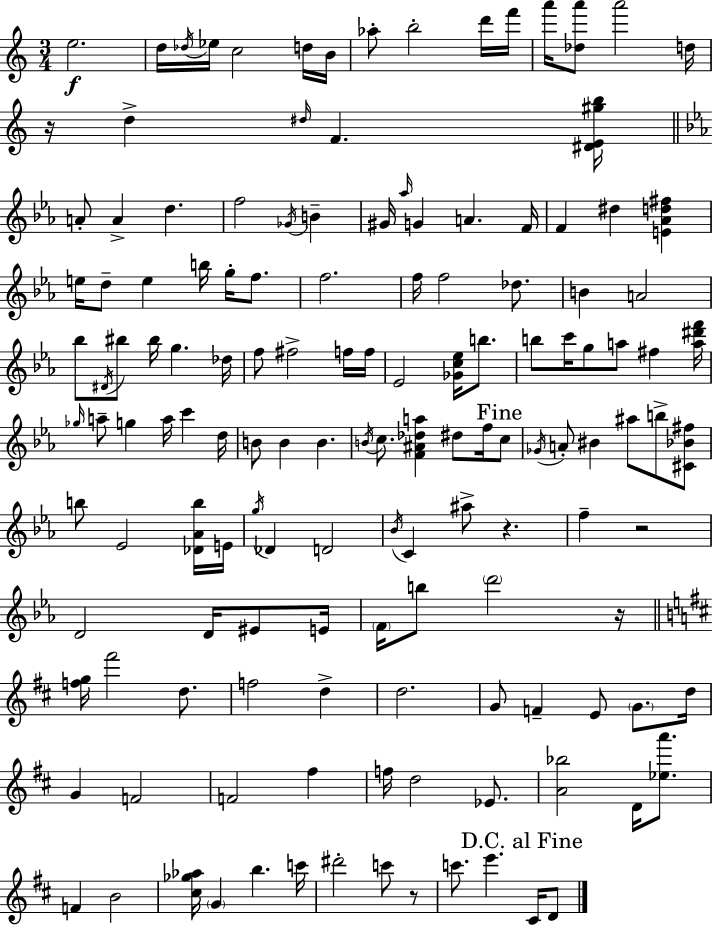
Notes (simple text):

E5/h. D5/s {Db5/s} Eb5/s C5/h D5/s B4/s Ab5/e B5/h D6/s F6/s A6/s [Db5,A6]/e A6/h D5/s R/s D5/q {D#5/s} F4/q. [D#4,E4,G#5,B5]/s A4/e A4/q D5/q. F5/h {Gb4/s} B4/q G#4/s {Ab5/s} G4/q A4/q. F4/s F4/q D#5/q [E4,Ab4,D5,F#5]/q E5/s D5/e E5/q B5/s G5/s F5/e. F5/h. F5/s F5/h Db5/e. B4/q A4/h Bb5/e {D#4/s} B#5/e B#5/s G5/q. Db5/s F5/e F#5/h F5/s F5/s Eb4/h [Gb4,C5,Eb5]/s B5/e. B5/e C6/s G5/e A5/e F#5/q [A5,D#6,F6]/s {Gb5/s} A5/e G5/q A5/s C6/q D5/s B4/e B4/q B4/q. {B4/s} C5/e. [F4,A#4,Db5,A5]/q D#5/e F5/s C5/e {Gb4/s} A4/e B#4/q A#5/e B5/e [C#4,Bb4,F#5]/e B5/e Eb4/h [Db4,Ab4,B5]/s E4/s {G5/s} Db4/q D4/h {Bb4/s} C4/q A#5/e R/q. F5/q R/h D4/h D4/s E#4/e E4/s F4/s B5/e D6/h R/s [F5,G5]/s F#6/h D5/e. F5/h D5/q D5/h. G4/e F4/q E4/e G4/e. D5/s G4/q F4/h F4/h F#5/q F5/s D5/h Eb4/e. [A4,Bb5]/h D4/s [Eb5,A6]/e. F4/q B4/h [C#5,Gb5,Ab5]/s G4/q B5/q. C6/s D#6/h C6/e R/e C6/e. E6/q. C#4/s D4/e